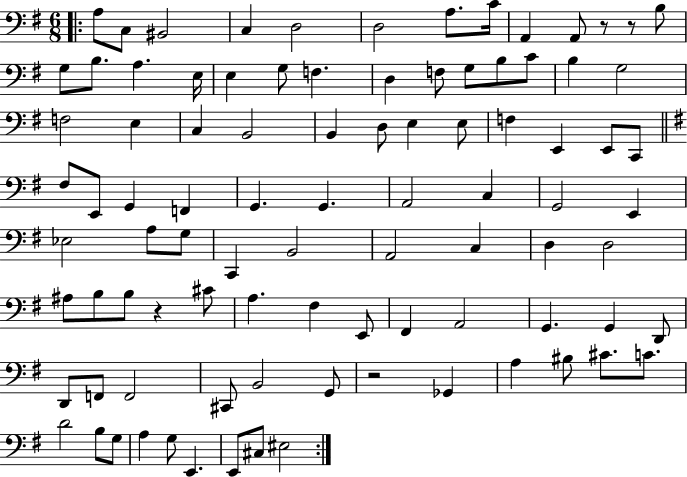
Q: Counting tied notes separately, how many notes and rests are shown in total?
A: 92